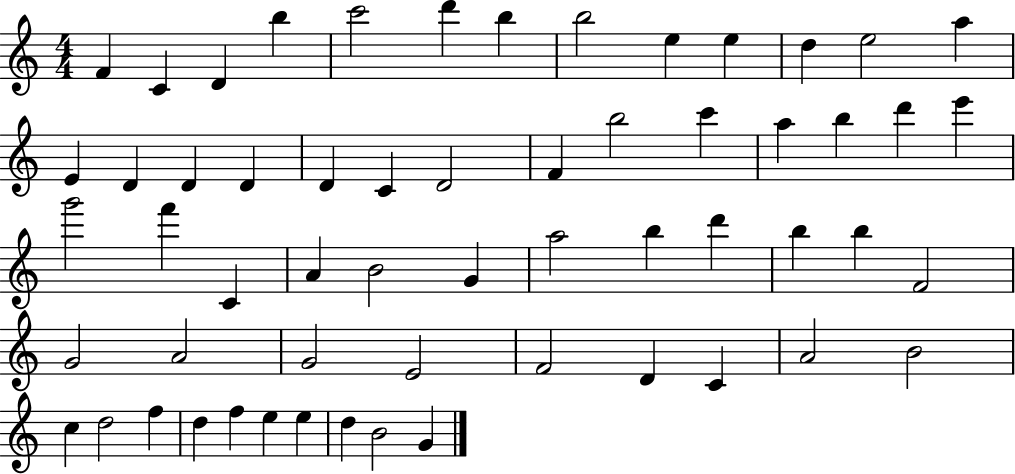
{
  \clef treble
  \numericTimeSignature
  \time 4/4
  \key c \major
  f'4 c'4 d'4 b''4 | c'''2 d'''4 b''4 | b''2 e''4 e''4 | d''4 e''2 a''4 | \break e'4 d'4 d'4 d'4 | d'4 c'4 d'2 | f'4 b''2 c'''4 | a''4 b''4 d'''4 e'''4 | \break g'''2 f'''4 c'4 | a'4 b'2 g'4 | a''2 b''4 d'''4 | b''4 b''4 f'2 | \break g'2 a'2 | g'2 e'2 | f'2 d'4 c'4 | a'2 b'2 | \break c''4 d''2 f''4 | d''4 f''4 e''4 e''4 | d''4 b'2 g'4 | \bar "|."
}